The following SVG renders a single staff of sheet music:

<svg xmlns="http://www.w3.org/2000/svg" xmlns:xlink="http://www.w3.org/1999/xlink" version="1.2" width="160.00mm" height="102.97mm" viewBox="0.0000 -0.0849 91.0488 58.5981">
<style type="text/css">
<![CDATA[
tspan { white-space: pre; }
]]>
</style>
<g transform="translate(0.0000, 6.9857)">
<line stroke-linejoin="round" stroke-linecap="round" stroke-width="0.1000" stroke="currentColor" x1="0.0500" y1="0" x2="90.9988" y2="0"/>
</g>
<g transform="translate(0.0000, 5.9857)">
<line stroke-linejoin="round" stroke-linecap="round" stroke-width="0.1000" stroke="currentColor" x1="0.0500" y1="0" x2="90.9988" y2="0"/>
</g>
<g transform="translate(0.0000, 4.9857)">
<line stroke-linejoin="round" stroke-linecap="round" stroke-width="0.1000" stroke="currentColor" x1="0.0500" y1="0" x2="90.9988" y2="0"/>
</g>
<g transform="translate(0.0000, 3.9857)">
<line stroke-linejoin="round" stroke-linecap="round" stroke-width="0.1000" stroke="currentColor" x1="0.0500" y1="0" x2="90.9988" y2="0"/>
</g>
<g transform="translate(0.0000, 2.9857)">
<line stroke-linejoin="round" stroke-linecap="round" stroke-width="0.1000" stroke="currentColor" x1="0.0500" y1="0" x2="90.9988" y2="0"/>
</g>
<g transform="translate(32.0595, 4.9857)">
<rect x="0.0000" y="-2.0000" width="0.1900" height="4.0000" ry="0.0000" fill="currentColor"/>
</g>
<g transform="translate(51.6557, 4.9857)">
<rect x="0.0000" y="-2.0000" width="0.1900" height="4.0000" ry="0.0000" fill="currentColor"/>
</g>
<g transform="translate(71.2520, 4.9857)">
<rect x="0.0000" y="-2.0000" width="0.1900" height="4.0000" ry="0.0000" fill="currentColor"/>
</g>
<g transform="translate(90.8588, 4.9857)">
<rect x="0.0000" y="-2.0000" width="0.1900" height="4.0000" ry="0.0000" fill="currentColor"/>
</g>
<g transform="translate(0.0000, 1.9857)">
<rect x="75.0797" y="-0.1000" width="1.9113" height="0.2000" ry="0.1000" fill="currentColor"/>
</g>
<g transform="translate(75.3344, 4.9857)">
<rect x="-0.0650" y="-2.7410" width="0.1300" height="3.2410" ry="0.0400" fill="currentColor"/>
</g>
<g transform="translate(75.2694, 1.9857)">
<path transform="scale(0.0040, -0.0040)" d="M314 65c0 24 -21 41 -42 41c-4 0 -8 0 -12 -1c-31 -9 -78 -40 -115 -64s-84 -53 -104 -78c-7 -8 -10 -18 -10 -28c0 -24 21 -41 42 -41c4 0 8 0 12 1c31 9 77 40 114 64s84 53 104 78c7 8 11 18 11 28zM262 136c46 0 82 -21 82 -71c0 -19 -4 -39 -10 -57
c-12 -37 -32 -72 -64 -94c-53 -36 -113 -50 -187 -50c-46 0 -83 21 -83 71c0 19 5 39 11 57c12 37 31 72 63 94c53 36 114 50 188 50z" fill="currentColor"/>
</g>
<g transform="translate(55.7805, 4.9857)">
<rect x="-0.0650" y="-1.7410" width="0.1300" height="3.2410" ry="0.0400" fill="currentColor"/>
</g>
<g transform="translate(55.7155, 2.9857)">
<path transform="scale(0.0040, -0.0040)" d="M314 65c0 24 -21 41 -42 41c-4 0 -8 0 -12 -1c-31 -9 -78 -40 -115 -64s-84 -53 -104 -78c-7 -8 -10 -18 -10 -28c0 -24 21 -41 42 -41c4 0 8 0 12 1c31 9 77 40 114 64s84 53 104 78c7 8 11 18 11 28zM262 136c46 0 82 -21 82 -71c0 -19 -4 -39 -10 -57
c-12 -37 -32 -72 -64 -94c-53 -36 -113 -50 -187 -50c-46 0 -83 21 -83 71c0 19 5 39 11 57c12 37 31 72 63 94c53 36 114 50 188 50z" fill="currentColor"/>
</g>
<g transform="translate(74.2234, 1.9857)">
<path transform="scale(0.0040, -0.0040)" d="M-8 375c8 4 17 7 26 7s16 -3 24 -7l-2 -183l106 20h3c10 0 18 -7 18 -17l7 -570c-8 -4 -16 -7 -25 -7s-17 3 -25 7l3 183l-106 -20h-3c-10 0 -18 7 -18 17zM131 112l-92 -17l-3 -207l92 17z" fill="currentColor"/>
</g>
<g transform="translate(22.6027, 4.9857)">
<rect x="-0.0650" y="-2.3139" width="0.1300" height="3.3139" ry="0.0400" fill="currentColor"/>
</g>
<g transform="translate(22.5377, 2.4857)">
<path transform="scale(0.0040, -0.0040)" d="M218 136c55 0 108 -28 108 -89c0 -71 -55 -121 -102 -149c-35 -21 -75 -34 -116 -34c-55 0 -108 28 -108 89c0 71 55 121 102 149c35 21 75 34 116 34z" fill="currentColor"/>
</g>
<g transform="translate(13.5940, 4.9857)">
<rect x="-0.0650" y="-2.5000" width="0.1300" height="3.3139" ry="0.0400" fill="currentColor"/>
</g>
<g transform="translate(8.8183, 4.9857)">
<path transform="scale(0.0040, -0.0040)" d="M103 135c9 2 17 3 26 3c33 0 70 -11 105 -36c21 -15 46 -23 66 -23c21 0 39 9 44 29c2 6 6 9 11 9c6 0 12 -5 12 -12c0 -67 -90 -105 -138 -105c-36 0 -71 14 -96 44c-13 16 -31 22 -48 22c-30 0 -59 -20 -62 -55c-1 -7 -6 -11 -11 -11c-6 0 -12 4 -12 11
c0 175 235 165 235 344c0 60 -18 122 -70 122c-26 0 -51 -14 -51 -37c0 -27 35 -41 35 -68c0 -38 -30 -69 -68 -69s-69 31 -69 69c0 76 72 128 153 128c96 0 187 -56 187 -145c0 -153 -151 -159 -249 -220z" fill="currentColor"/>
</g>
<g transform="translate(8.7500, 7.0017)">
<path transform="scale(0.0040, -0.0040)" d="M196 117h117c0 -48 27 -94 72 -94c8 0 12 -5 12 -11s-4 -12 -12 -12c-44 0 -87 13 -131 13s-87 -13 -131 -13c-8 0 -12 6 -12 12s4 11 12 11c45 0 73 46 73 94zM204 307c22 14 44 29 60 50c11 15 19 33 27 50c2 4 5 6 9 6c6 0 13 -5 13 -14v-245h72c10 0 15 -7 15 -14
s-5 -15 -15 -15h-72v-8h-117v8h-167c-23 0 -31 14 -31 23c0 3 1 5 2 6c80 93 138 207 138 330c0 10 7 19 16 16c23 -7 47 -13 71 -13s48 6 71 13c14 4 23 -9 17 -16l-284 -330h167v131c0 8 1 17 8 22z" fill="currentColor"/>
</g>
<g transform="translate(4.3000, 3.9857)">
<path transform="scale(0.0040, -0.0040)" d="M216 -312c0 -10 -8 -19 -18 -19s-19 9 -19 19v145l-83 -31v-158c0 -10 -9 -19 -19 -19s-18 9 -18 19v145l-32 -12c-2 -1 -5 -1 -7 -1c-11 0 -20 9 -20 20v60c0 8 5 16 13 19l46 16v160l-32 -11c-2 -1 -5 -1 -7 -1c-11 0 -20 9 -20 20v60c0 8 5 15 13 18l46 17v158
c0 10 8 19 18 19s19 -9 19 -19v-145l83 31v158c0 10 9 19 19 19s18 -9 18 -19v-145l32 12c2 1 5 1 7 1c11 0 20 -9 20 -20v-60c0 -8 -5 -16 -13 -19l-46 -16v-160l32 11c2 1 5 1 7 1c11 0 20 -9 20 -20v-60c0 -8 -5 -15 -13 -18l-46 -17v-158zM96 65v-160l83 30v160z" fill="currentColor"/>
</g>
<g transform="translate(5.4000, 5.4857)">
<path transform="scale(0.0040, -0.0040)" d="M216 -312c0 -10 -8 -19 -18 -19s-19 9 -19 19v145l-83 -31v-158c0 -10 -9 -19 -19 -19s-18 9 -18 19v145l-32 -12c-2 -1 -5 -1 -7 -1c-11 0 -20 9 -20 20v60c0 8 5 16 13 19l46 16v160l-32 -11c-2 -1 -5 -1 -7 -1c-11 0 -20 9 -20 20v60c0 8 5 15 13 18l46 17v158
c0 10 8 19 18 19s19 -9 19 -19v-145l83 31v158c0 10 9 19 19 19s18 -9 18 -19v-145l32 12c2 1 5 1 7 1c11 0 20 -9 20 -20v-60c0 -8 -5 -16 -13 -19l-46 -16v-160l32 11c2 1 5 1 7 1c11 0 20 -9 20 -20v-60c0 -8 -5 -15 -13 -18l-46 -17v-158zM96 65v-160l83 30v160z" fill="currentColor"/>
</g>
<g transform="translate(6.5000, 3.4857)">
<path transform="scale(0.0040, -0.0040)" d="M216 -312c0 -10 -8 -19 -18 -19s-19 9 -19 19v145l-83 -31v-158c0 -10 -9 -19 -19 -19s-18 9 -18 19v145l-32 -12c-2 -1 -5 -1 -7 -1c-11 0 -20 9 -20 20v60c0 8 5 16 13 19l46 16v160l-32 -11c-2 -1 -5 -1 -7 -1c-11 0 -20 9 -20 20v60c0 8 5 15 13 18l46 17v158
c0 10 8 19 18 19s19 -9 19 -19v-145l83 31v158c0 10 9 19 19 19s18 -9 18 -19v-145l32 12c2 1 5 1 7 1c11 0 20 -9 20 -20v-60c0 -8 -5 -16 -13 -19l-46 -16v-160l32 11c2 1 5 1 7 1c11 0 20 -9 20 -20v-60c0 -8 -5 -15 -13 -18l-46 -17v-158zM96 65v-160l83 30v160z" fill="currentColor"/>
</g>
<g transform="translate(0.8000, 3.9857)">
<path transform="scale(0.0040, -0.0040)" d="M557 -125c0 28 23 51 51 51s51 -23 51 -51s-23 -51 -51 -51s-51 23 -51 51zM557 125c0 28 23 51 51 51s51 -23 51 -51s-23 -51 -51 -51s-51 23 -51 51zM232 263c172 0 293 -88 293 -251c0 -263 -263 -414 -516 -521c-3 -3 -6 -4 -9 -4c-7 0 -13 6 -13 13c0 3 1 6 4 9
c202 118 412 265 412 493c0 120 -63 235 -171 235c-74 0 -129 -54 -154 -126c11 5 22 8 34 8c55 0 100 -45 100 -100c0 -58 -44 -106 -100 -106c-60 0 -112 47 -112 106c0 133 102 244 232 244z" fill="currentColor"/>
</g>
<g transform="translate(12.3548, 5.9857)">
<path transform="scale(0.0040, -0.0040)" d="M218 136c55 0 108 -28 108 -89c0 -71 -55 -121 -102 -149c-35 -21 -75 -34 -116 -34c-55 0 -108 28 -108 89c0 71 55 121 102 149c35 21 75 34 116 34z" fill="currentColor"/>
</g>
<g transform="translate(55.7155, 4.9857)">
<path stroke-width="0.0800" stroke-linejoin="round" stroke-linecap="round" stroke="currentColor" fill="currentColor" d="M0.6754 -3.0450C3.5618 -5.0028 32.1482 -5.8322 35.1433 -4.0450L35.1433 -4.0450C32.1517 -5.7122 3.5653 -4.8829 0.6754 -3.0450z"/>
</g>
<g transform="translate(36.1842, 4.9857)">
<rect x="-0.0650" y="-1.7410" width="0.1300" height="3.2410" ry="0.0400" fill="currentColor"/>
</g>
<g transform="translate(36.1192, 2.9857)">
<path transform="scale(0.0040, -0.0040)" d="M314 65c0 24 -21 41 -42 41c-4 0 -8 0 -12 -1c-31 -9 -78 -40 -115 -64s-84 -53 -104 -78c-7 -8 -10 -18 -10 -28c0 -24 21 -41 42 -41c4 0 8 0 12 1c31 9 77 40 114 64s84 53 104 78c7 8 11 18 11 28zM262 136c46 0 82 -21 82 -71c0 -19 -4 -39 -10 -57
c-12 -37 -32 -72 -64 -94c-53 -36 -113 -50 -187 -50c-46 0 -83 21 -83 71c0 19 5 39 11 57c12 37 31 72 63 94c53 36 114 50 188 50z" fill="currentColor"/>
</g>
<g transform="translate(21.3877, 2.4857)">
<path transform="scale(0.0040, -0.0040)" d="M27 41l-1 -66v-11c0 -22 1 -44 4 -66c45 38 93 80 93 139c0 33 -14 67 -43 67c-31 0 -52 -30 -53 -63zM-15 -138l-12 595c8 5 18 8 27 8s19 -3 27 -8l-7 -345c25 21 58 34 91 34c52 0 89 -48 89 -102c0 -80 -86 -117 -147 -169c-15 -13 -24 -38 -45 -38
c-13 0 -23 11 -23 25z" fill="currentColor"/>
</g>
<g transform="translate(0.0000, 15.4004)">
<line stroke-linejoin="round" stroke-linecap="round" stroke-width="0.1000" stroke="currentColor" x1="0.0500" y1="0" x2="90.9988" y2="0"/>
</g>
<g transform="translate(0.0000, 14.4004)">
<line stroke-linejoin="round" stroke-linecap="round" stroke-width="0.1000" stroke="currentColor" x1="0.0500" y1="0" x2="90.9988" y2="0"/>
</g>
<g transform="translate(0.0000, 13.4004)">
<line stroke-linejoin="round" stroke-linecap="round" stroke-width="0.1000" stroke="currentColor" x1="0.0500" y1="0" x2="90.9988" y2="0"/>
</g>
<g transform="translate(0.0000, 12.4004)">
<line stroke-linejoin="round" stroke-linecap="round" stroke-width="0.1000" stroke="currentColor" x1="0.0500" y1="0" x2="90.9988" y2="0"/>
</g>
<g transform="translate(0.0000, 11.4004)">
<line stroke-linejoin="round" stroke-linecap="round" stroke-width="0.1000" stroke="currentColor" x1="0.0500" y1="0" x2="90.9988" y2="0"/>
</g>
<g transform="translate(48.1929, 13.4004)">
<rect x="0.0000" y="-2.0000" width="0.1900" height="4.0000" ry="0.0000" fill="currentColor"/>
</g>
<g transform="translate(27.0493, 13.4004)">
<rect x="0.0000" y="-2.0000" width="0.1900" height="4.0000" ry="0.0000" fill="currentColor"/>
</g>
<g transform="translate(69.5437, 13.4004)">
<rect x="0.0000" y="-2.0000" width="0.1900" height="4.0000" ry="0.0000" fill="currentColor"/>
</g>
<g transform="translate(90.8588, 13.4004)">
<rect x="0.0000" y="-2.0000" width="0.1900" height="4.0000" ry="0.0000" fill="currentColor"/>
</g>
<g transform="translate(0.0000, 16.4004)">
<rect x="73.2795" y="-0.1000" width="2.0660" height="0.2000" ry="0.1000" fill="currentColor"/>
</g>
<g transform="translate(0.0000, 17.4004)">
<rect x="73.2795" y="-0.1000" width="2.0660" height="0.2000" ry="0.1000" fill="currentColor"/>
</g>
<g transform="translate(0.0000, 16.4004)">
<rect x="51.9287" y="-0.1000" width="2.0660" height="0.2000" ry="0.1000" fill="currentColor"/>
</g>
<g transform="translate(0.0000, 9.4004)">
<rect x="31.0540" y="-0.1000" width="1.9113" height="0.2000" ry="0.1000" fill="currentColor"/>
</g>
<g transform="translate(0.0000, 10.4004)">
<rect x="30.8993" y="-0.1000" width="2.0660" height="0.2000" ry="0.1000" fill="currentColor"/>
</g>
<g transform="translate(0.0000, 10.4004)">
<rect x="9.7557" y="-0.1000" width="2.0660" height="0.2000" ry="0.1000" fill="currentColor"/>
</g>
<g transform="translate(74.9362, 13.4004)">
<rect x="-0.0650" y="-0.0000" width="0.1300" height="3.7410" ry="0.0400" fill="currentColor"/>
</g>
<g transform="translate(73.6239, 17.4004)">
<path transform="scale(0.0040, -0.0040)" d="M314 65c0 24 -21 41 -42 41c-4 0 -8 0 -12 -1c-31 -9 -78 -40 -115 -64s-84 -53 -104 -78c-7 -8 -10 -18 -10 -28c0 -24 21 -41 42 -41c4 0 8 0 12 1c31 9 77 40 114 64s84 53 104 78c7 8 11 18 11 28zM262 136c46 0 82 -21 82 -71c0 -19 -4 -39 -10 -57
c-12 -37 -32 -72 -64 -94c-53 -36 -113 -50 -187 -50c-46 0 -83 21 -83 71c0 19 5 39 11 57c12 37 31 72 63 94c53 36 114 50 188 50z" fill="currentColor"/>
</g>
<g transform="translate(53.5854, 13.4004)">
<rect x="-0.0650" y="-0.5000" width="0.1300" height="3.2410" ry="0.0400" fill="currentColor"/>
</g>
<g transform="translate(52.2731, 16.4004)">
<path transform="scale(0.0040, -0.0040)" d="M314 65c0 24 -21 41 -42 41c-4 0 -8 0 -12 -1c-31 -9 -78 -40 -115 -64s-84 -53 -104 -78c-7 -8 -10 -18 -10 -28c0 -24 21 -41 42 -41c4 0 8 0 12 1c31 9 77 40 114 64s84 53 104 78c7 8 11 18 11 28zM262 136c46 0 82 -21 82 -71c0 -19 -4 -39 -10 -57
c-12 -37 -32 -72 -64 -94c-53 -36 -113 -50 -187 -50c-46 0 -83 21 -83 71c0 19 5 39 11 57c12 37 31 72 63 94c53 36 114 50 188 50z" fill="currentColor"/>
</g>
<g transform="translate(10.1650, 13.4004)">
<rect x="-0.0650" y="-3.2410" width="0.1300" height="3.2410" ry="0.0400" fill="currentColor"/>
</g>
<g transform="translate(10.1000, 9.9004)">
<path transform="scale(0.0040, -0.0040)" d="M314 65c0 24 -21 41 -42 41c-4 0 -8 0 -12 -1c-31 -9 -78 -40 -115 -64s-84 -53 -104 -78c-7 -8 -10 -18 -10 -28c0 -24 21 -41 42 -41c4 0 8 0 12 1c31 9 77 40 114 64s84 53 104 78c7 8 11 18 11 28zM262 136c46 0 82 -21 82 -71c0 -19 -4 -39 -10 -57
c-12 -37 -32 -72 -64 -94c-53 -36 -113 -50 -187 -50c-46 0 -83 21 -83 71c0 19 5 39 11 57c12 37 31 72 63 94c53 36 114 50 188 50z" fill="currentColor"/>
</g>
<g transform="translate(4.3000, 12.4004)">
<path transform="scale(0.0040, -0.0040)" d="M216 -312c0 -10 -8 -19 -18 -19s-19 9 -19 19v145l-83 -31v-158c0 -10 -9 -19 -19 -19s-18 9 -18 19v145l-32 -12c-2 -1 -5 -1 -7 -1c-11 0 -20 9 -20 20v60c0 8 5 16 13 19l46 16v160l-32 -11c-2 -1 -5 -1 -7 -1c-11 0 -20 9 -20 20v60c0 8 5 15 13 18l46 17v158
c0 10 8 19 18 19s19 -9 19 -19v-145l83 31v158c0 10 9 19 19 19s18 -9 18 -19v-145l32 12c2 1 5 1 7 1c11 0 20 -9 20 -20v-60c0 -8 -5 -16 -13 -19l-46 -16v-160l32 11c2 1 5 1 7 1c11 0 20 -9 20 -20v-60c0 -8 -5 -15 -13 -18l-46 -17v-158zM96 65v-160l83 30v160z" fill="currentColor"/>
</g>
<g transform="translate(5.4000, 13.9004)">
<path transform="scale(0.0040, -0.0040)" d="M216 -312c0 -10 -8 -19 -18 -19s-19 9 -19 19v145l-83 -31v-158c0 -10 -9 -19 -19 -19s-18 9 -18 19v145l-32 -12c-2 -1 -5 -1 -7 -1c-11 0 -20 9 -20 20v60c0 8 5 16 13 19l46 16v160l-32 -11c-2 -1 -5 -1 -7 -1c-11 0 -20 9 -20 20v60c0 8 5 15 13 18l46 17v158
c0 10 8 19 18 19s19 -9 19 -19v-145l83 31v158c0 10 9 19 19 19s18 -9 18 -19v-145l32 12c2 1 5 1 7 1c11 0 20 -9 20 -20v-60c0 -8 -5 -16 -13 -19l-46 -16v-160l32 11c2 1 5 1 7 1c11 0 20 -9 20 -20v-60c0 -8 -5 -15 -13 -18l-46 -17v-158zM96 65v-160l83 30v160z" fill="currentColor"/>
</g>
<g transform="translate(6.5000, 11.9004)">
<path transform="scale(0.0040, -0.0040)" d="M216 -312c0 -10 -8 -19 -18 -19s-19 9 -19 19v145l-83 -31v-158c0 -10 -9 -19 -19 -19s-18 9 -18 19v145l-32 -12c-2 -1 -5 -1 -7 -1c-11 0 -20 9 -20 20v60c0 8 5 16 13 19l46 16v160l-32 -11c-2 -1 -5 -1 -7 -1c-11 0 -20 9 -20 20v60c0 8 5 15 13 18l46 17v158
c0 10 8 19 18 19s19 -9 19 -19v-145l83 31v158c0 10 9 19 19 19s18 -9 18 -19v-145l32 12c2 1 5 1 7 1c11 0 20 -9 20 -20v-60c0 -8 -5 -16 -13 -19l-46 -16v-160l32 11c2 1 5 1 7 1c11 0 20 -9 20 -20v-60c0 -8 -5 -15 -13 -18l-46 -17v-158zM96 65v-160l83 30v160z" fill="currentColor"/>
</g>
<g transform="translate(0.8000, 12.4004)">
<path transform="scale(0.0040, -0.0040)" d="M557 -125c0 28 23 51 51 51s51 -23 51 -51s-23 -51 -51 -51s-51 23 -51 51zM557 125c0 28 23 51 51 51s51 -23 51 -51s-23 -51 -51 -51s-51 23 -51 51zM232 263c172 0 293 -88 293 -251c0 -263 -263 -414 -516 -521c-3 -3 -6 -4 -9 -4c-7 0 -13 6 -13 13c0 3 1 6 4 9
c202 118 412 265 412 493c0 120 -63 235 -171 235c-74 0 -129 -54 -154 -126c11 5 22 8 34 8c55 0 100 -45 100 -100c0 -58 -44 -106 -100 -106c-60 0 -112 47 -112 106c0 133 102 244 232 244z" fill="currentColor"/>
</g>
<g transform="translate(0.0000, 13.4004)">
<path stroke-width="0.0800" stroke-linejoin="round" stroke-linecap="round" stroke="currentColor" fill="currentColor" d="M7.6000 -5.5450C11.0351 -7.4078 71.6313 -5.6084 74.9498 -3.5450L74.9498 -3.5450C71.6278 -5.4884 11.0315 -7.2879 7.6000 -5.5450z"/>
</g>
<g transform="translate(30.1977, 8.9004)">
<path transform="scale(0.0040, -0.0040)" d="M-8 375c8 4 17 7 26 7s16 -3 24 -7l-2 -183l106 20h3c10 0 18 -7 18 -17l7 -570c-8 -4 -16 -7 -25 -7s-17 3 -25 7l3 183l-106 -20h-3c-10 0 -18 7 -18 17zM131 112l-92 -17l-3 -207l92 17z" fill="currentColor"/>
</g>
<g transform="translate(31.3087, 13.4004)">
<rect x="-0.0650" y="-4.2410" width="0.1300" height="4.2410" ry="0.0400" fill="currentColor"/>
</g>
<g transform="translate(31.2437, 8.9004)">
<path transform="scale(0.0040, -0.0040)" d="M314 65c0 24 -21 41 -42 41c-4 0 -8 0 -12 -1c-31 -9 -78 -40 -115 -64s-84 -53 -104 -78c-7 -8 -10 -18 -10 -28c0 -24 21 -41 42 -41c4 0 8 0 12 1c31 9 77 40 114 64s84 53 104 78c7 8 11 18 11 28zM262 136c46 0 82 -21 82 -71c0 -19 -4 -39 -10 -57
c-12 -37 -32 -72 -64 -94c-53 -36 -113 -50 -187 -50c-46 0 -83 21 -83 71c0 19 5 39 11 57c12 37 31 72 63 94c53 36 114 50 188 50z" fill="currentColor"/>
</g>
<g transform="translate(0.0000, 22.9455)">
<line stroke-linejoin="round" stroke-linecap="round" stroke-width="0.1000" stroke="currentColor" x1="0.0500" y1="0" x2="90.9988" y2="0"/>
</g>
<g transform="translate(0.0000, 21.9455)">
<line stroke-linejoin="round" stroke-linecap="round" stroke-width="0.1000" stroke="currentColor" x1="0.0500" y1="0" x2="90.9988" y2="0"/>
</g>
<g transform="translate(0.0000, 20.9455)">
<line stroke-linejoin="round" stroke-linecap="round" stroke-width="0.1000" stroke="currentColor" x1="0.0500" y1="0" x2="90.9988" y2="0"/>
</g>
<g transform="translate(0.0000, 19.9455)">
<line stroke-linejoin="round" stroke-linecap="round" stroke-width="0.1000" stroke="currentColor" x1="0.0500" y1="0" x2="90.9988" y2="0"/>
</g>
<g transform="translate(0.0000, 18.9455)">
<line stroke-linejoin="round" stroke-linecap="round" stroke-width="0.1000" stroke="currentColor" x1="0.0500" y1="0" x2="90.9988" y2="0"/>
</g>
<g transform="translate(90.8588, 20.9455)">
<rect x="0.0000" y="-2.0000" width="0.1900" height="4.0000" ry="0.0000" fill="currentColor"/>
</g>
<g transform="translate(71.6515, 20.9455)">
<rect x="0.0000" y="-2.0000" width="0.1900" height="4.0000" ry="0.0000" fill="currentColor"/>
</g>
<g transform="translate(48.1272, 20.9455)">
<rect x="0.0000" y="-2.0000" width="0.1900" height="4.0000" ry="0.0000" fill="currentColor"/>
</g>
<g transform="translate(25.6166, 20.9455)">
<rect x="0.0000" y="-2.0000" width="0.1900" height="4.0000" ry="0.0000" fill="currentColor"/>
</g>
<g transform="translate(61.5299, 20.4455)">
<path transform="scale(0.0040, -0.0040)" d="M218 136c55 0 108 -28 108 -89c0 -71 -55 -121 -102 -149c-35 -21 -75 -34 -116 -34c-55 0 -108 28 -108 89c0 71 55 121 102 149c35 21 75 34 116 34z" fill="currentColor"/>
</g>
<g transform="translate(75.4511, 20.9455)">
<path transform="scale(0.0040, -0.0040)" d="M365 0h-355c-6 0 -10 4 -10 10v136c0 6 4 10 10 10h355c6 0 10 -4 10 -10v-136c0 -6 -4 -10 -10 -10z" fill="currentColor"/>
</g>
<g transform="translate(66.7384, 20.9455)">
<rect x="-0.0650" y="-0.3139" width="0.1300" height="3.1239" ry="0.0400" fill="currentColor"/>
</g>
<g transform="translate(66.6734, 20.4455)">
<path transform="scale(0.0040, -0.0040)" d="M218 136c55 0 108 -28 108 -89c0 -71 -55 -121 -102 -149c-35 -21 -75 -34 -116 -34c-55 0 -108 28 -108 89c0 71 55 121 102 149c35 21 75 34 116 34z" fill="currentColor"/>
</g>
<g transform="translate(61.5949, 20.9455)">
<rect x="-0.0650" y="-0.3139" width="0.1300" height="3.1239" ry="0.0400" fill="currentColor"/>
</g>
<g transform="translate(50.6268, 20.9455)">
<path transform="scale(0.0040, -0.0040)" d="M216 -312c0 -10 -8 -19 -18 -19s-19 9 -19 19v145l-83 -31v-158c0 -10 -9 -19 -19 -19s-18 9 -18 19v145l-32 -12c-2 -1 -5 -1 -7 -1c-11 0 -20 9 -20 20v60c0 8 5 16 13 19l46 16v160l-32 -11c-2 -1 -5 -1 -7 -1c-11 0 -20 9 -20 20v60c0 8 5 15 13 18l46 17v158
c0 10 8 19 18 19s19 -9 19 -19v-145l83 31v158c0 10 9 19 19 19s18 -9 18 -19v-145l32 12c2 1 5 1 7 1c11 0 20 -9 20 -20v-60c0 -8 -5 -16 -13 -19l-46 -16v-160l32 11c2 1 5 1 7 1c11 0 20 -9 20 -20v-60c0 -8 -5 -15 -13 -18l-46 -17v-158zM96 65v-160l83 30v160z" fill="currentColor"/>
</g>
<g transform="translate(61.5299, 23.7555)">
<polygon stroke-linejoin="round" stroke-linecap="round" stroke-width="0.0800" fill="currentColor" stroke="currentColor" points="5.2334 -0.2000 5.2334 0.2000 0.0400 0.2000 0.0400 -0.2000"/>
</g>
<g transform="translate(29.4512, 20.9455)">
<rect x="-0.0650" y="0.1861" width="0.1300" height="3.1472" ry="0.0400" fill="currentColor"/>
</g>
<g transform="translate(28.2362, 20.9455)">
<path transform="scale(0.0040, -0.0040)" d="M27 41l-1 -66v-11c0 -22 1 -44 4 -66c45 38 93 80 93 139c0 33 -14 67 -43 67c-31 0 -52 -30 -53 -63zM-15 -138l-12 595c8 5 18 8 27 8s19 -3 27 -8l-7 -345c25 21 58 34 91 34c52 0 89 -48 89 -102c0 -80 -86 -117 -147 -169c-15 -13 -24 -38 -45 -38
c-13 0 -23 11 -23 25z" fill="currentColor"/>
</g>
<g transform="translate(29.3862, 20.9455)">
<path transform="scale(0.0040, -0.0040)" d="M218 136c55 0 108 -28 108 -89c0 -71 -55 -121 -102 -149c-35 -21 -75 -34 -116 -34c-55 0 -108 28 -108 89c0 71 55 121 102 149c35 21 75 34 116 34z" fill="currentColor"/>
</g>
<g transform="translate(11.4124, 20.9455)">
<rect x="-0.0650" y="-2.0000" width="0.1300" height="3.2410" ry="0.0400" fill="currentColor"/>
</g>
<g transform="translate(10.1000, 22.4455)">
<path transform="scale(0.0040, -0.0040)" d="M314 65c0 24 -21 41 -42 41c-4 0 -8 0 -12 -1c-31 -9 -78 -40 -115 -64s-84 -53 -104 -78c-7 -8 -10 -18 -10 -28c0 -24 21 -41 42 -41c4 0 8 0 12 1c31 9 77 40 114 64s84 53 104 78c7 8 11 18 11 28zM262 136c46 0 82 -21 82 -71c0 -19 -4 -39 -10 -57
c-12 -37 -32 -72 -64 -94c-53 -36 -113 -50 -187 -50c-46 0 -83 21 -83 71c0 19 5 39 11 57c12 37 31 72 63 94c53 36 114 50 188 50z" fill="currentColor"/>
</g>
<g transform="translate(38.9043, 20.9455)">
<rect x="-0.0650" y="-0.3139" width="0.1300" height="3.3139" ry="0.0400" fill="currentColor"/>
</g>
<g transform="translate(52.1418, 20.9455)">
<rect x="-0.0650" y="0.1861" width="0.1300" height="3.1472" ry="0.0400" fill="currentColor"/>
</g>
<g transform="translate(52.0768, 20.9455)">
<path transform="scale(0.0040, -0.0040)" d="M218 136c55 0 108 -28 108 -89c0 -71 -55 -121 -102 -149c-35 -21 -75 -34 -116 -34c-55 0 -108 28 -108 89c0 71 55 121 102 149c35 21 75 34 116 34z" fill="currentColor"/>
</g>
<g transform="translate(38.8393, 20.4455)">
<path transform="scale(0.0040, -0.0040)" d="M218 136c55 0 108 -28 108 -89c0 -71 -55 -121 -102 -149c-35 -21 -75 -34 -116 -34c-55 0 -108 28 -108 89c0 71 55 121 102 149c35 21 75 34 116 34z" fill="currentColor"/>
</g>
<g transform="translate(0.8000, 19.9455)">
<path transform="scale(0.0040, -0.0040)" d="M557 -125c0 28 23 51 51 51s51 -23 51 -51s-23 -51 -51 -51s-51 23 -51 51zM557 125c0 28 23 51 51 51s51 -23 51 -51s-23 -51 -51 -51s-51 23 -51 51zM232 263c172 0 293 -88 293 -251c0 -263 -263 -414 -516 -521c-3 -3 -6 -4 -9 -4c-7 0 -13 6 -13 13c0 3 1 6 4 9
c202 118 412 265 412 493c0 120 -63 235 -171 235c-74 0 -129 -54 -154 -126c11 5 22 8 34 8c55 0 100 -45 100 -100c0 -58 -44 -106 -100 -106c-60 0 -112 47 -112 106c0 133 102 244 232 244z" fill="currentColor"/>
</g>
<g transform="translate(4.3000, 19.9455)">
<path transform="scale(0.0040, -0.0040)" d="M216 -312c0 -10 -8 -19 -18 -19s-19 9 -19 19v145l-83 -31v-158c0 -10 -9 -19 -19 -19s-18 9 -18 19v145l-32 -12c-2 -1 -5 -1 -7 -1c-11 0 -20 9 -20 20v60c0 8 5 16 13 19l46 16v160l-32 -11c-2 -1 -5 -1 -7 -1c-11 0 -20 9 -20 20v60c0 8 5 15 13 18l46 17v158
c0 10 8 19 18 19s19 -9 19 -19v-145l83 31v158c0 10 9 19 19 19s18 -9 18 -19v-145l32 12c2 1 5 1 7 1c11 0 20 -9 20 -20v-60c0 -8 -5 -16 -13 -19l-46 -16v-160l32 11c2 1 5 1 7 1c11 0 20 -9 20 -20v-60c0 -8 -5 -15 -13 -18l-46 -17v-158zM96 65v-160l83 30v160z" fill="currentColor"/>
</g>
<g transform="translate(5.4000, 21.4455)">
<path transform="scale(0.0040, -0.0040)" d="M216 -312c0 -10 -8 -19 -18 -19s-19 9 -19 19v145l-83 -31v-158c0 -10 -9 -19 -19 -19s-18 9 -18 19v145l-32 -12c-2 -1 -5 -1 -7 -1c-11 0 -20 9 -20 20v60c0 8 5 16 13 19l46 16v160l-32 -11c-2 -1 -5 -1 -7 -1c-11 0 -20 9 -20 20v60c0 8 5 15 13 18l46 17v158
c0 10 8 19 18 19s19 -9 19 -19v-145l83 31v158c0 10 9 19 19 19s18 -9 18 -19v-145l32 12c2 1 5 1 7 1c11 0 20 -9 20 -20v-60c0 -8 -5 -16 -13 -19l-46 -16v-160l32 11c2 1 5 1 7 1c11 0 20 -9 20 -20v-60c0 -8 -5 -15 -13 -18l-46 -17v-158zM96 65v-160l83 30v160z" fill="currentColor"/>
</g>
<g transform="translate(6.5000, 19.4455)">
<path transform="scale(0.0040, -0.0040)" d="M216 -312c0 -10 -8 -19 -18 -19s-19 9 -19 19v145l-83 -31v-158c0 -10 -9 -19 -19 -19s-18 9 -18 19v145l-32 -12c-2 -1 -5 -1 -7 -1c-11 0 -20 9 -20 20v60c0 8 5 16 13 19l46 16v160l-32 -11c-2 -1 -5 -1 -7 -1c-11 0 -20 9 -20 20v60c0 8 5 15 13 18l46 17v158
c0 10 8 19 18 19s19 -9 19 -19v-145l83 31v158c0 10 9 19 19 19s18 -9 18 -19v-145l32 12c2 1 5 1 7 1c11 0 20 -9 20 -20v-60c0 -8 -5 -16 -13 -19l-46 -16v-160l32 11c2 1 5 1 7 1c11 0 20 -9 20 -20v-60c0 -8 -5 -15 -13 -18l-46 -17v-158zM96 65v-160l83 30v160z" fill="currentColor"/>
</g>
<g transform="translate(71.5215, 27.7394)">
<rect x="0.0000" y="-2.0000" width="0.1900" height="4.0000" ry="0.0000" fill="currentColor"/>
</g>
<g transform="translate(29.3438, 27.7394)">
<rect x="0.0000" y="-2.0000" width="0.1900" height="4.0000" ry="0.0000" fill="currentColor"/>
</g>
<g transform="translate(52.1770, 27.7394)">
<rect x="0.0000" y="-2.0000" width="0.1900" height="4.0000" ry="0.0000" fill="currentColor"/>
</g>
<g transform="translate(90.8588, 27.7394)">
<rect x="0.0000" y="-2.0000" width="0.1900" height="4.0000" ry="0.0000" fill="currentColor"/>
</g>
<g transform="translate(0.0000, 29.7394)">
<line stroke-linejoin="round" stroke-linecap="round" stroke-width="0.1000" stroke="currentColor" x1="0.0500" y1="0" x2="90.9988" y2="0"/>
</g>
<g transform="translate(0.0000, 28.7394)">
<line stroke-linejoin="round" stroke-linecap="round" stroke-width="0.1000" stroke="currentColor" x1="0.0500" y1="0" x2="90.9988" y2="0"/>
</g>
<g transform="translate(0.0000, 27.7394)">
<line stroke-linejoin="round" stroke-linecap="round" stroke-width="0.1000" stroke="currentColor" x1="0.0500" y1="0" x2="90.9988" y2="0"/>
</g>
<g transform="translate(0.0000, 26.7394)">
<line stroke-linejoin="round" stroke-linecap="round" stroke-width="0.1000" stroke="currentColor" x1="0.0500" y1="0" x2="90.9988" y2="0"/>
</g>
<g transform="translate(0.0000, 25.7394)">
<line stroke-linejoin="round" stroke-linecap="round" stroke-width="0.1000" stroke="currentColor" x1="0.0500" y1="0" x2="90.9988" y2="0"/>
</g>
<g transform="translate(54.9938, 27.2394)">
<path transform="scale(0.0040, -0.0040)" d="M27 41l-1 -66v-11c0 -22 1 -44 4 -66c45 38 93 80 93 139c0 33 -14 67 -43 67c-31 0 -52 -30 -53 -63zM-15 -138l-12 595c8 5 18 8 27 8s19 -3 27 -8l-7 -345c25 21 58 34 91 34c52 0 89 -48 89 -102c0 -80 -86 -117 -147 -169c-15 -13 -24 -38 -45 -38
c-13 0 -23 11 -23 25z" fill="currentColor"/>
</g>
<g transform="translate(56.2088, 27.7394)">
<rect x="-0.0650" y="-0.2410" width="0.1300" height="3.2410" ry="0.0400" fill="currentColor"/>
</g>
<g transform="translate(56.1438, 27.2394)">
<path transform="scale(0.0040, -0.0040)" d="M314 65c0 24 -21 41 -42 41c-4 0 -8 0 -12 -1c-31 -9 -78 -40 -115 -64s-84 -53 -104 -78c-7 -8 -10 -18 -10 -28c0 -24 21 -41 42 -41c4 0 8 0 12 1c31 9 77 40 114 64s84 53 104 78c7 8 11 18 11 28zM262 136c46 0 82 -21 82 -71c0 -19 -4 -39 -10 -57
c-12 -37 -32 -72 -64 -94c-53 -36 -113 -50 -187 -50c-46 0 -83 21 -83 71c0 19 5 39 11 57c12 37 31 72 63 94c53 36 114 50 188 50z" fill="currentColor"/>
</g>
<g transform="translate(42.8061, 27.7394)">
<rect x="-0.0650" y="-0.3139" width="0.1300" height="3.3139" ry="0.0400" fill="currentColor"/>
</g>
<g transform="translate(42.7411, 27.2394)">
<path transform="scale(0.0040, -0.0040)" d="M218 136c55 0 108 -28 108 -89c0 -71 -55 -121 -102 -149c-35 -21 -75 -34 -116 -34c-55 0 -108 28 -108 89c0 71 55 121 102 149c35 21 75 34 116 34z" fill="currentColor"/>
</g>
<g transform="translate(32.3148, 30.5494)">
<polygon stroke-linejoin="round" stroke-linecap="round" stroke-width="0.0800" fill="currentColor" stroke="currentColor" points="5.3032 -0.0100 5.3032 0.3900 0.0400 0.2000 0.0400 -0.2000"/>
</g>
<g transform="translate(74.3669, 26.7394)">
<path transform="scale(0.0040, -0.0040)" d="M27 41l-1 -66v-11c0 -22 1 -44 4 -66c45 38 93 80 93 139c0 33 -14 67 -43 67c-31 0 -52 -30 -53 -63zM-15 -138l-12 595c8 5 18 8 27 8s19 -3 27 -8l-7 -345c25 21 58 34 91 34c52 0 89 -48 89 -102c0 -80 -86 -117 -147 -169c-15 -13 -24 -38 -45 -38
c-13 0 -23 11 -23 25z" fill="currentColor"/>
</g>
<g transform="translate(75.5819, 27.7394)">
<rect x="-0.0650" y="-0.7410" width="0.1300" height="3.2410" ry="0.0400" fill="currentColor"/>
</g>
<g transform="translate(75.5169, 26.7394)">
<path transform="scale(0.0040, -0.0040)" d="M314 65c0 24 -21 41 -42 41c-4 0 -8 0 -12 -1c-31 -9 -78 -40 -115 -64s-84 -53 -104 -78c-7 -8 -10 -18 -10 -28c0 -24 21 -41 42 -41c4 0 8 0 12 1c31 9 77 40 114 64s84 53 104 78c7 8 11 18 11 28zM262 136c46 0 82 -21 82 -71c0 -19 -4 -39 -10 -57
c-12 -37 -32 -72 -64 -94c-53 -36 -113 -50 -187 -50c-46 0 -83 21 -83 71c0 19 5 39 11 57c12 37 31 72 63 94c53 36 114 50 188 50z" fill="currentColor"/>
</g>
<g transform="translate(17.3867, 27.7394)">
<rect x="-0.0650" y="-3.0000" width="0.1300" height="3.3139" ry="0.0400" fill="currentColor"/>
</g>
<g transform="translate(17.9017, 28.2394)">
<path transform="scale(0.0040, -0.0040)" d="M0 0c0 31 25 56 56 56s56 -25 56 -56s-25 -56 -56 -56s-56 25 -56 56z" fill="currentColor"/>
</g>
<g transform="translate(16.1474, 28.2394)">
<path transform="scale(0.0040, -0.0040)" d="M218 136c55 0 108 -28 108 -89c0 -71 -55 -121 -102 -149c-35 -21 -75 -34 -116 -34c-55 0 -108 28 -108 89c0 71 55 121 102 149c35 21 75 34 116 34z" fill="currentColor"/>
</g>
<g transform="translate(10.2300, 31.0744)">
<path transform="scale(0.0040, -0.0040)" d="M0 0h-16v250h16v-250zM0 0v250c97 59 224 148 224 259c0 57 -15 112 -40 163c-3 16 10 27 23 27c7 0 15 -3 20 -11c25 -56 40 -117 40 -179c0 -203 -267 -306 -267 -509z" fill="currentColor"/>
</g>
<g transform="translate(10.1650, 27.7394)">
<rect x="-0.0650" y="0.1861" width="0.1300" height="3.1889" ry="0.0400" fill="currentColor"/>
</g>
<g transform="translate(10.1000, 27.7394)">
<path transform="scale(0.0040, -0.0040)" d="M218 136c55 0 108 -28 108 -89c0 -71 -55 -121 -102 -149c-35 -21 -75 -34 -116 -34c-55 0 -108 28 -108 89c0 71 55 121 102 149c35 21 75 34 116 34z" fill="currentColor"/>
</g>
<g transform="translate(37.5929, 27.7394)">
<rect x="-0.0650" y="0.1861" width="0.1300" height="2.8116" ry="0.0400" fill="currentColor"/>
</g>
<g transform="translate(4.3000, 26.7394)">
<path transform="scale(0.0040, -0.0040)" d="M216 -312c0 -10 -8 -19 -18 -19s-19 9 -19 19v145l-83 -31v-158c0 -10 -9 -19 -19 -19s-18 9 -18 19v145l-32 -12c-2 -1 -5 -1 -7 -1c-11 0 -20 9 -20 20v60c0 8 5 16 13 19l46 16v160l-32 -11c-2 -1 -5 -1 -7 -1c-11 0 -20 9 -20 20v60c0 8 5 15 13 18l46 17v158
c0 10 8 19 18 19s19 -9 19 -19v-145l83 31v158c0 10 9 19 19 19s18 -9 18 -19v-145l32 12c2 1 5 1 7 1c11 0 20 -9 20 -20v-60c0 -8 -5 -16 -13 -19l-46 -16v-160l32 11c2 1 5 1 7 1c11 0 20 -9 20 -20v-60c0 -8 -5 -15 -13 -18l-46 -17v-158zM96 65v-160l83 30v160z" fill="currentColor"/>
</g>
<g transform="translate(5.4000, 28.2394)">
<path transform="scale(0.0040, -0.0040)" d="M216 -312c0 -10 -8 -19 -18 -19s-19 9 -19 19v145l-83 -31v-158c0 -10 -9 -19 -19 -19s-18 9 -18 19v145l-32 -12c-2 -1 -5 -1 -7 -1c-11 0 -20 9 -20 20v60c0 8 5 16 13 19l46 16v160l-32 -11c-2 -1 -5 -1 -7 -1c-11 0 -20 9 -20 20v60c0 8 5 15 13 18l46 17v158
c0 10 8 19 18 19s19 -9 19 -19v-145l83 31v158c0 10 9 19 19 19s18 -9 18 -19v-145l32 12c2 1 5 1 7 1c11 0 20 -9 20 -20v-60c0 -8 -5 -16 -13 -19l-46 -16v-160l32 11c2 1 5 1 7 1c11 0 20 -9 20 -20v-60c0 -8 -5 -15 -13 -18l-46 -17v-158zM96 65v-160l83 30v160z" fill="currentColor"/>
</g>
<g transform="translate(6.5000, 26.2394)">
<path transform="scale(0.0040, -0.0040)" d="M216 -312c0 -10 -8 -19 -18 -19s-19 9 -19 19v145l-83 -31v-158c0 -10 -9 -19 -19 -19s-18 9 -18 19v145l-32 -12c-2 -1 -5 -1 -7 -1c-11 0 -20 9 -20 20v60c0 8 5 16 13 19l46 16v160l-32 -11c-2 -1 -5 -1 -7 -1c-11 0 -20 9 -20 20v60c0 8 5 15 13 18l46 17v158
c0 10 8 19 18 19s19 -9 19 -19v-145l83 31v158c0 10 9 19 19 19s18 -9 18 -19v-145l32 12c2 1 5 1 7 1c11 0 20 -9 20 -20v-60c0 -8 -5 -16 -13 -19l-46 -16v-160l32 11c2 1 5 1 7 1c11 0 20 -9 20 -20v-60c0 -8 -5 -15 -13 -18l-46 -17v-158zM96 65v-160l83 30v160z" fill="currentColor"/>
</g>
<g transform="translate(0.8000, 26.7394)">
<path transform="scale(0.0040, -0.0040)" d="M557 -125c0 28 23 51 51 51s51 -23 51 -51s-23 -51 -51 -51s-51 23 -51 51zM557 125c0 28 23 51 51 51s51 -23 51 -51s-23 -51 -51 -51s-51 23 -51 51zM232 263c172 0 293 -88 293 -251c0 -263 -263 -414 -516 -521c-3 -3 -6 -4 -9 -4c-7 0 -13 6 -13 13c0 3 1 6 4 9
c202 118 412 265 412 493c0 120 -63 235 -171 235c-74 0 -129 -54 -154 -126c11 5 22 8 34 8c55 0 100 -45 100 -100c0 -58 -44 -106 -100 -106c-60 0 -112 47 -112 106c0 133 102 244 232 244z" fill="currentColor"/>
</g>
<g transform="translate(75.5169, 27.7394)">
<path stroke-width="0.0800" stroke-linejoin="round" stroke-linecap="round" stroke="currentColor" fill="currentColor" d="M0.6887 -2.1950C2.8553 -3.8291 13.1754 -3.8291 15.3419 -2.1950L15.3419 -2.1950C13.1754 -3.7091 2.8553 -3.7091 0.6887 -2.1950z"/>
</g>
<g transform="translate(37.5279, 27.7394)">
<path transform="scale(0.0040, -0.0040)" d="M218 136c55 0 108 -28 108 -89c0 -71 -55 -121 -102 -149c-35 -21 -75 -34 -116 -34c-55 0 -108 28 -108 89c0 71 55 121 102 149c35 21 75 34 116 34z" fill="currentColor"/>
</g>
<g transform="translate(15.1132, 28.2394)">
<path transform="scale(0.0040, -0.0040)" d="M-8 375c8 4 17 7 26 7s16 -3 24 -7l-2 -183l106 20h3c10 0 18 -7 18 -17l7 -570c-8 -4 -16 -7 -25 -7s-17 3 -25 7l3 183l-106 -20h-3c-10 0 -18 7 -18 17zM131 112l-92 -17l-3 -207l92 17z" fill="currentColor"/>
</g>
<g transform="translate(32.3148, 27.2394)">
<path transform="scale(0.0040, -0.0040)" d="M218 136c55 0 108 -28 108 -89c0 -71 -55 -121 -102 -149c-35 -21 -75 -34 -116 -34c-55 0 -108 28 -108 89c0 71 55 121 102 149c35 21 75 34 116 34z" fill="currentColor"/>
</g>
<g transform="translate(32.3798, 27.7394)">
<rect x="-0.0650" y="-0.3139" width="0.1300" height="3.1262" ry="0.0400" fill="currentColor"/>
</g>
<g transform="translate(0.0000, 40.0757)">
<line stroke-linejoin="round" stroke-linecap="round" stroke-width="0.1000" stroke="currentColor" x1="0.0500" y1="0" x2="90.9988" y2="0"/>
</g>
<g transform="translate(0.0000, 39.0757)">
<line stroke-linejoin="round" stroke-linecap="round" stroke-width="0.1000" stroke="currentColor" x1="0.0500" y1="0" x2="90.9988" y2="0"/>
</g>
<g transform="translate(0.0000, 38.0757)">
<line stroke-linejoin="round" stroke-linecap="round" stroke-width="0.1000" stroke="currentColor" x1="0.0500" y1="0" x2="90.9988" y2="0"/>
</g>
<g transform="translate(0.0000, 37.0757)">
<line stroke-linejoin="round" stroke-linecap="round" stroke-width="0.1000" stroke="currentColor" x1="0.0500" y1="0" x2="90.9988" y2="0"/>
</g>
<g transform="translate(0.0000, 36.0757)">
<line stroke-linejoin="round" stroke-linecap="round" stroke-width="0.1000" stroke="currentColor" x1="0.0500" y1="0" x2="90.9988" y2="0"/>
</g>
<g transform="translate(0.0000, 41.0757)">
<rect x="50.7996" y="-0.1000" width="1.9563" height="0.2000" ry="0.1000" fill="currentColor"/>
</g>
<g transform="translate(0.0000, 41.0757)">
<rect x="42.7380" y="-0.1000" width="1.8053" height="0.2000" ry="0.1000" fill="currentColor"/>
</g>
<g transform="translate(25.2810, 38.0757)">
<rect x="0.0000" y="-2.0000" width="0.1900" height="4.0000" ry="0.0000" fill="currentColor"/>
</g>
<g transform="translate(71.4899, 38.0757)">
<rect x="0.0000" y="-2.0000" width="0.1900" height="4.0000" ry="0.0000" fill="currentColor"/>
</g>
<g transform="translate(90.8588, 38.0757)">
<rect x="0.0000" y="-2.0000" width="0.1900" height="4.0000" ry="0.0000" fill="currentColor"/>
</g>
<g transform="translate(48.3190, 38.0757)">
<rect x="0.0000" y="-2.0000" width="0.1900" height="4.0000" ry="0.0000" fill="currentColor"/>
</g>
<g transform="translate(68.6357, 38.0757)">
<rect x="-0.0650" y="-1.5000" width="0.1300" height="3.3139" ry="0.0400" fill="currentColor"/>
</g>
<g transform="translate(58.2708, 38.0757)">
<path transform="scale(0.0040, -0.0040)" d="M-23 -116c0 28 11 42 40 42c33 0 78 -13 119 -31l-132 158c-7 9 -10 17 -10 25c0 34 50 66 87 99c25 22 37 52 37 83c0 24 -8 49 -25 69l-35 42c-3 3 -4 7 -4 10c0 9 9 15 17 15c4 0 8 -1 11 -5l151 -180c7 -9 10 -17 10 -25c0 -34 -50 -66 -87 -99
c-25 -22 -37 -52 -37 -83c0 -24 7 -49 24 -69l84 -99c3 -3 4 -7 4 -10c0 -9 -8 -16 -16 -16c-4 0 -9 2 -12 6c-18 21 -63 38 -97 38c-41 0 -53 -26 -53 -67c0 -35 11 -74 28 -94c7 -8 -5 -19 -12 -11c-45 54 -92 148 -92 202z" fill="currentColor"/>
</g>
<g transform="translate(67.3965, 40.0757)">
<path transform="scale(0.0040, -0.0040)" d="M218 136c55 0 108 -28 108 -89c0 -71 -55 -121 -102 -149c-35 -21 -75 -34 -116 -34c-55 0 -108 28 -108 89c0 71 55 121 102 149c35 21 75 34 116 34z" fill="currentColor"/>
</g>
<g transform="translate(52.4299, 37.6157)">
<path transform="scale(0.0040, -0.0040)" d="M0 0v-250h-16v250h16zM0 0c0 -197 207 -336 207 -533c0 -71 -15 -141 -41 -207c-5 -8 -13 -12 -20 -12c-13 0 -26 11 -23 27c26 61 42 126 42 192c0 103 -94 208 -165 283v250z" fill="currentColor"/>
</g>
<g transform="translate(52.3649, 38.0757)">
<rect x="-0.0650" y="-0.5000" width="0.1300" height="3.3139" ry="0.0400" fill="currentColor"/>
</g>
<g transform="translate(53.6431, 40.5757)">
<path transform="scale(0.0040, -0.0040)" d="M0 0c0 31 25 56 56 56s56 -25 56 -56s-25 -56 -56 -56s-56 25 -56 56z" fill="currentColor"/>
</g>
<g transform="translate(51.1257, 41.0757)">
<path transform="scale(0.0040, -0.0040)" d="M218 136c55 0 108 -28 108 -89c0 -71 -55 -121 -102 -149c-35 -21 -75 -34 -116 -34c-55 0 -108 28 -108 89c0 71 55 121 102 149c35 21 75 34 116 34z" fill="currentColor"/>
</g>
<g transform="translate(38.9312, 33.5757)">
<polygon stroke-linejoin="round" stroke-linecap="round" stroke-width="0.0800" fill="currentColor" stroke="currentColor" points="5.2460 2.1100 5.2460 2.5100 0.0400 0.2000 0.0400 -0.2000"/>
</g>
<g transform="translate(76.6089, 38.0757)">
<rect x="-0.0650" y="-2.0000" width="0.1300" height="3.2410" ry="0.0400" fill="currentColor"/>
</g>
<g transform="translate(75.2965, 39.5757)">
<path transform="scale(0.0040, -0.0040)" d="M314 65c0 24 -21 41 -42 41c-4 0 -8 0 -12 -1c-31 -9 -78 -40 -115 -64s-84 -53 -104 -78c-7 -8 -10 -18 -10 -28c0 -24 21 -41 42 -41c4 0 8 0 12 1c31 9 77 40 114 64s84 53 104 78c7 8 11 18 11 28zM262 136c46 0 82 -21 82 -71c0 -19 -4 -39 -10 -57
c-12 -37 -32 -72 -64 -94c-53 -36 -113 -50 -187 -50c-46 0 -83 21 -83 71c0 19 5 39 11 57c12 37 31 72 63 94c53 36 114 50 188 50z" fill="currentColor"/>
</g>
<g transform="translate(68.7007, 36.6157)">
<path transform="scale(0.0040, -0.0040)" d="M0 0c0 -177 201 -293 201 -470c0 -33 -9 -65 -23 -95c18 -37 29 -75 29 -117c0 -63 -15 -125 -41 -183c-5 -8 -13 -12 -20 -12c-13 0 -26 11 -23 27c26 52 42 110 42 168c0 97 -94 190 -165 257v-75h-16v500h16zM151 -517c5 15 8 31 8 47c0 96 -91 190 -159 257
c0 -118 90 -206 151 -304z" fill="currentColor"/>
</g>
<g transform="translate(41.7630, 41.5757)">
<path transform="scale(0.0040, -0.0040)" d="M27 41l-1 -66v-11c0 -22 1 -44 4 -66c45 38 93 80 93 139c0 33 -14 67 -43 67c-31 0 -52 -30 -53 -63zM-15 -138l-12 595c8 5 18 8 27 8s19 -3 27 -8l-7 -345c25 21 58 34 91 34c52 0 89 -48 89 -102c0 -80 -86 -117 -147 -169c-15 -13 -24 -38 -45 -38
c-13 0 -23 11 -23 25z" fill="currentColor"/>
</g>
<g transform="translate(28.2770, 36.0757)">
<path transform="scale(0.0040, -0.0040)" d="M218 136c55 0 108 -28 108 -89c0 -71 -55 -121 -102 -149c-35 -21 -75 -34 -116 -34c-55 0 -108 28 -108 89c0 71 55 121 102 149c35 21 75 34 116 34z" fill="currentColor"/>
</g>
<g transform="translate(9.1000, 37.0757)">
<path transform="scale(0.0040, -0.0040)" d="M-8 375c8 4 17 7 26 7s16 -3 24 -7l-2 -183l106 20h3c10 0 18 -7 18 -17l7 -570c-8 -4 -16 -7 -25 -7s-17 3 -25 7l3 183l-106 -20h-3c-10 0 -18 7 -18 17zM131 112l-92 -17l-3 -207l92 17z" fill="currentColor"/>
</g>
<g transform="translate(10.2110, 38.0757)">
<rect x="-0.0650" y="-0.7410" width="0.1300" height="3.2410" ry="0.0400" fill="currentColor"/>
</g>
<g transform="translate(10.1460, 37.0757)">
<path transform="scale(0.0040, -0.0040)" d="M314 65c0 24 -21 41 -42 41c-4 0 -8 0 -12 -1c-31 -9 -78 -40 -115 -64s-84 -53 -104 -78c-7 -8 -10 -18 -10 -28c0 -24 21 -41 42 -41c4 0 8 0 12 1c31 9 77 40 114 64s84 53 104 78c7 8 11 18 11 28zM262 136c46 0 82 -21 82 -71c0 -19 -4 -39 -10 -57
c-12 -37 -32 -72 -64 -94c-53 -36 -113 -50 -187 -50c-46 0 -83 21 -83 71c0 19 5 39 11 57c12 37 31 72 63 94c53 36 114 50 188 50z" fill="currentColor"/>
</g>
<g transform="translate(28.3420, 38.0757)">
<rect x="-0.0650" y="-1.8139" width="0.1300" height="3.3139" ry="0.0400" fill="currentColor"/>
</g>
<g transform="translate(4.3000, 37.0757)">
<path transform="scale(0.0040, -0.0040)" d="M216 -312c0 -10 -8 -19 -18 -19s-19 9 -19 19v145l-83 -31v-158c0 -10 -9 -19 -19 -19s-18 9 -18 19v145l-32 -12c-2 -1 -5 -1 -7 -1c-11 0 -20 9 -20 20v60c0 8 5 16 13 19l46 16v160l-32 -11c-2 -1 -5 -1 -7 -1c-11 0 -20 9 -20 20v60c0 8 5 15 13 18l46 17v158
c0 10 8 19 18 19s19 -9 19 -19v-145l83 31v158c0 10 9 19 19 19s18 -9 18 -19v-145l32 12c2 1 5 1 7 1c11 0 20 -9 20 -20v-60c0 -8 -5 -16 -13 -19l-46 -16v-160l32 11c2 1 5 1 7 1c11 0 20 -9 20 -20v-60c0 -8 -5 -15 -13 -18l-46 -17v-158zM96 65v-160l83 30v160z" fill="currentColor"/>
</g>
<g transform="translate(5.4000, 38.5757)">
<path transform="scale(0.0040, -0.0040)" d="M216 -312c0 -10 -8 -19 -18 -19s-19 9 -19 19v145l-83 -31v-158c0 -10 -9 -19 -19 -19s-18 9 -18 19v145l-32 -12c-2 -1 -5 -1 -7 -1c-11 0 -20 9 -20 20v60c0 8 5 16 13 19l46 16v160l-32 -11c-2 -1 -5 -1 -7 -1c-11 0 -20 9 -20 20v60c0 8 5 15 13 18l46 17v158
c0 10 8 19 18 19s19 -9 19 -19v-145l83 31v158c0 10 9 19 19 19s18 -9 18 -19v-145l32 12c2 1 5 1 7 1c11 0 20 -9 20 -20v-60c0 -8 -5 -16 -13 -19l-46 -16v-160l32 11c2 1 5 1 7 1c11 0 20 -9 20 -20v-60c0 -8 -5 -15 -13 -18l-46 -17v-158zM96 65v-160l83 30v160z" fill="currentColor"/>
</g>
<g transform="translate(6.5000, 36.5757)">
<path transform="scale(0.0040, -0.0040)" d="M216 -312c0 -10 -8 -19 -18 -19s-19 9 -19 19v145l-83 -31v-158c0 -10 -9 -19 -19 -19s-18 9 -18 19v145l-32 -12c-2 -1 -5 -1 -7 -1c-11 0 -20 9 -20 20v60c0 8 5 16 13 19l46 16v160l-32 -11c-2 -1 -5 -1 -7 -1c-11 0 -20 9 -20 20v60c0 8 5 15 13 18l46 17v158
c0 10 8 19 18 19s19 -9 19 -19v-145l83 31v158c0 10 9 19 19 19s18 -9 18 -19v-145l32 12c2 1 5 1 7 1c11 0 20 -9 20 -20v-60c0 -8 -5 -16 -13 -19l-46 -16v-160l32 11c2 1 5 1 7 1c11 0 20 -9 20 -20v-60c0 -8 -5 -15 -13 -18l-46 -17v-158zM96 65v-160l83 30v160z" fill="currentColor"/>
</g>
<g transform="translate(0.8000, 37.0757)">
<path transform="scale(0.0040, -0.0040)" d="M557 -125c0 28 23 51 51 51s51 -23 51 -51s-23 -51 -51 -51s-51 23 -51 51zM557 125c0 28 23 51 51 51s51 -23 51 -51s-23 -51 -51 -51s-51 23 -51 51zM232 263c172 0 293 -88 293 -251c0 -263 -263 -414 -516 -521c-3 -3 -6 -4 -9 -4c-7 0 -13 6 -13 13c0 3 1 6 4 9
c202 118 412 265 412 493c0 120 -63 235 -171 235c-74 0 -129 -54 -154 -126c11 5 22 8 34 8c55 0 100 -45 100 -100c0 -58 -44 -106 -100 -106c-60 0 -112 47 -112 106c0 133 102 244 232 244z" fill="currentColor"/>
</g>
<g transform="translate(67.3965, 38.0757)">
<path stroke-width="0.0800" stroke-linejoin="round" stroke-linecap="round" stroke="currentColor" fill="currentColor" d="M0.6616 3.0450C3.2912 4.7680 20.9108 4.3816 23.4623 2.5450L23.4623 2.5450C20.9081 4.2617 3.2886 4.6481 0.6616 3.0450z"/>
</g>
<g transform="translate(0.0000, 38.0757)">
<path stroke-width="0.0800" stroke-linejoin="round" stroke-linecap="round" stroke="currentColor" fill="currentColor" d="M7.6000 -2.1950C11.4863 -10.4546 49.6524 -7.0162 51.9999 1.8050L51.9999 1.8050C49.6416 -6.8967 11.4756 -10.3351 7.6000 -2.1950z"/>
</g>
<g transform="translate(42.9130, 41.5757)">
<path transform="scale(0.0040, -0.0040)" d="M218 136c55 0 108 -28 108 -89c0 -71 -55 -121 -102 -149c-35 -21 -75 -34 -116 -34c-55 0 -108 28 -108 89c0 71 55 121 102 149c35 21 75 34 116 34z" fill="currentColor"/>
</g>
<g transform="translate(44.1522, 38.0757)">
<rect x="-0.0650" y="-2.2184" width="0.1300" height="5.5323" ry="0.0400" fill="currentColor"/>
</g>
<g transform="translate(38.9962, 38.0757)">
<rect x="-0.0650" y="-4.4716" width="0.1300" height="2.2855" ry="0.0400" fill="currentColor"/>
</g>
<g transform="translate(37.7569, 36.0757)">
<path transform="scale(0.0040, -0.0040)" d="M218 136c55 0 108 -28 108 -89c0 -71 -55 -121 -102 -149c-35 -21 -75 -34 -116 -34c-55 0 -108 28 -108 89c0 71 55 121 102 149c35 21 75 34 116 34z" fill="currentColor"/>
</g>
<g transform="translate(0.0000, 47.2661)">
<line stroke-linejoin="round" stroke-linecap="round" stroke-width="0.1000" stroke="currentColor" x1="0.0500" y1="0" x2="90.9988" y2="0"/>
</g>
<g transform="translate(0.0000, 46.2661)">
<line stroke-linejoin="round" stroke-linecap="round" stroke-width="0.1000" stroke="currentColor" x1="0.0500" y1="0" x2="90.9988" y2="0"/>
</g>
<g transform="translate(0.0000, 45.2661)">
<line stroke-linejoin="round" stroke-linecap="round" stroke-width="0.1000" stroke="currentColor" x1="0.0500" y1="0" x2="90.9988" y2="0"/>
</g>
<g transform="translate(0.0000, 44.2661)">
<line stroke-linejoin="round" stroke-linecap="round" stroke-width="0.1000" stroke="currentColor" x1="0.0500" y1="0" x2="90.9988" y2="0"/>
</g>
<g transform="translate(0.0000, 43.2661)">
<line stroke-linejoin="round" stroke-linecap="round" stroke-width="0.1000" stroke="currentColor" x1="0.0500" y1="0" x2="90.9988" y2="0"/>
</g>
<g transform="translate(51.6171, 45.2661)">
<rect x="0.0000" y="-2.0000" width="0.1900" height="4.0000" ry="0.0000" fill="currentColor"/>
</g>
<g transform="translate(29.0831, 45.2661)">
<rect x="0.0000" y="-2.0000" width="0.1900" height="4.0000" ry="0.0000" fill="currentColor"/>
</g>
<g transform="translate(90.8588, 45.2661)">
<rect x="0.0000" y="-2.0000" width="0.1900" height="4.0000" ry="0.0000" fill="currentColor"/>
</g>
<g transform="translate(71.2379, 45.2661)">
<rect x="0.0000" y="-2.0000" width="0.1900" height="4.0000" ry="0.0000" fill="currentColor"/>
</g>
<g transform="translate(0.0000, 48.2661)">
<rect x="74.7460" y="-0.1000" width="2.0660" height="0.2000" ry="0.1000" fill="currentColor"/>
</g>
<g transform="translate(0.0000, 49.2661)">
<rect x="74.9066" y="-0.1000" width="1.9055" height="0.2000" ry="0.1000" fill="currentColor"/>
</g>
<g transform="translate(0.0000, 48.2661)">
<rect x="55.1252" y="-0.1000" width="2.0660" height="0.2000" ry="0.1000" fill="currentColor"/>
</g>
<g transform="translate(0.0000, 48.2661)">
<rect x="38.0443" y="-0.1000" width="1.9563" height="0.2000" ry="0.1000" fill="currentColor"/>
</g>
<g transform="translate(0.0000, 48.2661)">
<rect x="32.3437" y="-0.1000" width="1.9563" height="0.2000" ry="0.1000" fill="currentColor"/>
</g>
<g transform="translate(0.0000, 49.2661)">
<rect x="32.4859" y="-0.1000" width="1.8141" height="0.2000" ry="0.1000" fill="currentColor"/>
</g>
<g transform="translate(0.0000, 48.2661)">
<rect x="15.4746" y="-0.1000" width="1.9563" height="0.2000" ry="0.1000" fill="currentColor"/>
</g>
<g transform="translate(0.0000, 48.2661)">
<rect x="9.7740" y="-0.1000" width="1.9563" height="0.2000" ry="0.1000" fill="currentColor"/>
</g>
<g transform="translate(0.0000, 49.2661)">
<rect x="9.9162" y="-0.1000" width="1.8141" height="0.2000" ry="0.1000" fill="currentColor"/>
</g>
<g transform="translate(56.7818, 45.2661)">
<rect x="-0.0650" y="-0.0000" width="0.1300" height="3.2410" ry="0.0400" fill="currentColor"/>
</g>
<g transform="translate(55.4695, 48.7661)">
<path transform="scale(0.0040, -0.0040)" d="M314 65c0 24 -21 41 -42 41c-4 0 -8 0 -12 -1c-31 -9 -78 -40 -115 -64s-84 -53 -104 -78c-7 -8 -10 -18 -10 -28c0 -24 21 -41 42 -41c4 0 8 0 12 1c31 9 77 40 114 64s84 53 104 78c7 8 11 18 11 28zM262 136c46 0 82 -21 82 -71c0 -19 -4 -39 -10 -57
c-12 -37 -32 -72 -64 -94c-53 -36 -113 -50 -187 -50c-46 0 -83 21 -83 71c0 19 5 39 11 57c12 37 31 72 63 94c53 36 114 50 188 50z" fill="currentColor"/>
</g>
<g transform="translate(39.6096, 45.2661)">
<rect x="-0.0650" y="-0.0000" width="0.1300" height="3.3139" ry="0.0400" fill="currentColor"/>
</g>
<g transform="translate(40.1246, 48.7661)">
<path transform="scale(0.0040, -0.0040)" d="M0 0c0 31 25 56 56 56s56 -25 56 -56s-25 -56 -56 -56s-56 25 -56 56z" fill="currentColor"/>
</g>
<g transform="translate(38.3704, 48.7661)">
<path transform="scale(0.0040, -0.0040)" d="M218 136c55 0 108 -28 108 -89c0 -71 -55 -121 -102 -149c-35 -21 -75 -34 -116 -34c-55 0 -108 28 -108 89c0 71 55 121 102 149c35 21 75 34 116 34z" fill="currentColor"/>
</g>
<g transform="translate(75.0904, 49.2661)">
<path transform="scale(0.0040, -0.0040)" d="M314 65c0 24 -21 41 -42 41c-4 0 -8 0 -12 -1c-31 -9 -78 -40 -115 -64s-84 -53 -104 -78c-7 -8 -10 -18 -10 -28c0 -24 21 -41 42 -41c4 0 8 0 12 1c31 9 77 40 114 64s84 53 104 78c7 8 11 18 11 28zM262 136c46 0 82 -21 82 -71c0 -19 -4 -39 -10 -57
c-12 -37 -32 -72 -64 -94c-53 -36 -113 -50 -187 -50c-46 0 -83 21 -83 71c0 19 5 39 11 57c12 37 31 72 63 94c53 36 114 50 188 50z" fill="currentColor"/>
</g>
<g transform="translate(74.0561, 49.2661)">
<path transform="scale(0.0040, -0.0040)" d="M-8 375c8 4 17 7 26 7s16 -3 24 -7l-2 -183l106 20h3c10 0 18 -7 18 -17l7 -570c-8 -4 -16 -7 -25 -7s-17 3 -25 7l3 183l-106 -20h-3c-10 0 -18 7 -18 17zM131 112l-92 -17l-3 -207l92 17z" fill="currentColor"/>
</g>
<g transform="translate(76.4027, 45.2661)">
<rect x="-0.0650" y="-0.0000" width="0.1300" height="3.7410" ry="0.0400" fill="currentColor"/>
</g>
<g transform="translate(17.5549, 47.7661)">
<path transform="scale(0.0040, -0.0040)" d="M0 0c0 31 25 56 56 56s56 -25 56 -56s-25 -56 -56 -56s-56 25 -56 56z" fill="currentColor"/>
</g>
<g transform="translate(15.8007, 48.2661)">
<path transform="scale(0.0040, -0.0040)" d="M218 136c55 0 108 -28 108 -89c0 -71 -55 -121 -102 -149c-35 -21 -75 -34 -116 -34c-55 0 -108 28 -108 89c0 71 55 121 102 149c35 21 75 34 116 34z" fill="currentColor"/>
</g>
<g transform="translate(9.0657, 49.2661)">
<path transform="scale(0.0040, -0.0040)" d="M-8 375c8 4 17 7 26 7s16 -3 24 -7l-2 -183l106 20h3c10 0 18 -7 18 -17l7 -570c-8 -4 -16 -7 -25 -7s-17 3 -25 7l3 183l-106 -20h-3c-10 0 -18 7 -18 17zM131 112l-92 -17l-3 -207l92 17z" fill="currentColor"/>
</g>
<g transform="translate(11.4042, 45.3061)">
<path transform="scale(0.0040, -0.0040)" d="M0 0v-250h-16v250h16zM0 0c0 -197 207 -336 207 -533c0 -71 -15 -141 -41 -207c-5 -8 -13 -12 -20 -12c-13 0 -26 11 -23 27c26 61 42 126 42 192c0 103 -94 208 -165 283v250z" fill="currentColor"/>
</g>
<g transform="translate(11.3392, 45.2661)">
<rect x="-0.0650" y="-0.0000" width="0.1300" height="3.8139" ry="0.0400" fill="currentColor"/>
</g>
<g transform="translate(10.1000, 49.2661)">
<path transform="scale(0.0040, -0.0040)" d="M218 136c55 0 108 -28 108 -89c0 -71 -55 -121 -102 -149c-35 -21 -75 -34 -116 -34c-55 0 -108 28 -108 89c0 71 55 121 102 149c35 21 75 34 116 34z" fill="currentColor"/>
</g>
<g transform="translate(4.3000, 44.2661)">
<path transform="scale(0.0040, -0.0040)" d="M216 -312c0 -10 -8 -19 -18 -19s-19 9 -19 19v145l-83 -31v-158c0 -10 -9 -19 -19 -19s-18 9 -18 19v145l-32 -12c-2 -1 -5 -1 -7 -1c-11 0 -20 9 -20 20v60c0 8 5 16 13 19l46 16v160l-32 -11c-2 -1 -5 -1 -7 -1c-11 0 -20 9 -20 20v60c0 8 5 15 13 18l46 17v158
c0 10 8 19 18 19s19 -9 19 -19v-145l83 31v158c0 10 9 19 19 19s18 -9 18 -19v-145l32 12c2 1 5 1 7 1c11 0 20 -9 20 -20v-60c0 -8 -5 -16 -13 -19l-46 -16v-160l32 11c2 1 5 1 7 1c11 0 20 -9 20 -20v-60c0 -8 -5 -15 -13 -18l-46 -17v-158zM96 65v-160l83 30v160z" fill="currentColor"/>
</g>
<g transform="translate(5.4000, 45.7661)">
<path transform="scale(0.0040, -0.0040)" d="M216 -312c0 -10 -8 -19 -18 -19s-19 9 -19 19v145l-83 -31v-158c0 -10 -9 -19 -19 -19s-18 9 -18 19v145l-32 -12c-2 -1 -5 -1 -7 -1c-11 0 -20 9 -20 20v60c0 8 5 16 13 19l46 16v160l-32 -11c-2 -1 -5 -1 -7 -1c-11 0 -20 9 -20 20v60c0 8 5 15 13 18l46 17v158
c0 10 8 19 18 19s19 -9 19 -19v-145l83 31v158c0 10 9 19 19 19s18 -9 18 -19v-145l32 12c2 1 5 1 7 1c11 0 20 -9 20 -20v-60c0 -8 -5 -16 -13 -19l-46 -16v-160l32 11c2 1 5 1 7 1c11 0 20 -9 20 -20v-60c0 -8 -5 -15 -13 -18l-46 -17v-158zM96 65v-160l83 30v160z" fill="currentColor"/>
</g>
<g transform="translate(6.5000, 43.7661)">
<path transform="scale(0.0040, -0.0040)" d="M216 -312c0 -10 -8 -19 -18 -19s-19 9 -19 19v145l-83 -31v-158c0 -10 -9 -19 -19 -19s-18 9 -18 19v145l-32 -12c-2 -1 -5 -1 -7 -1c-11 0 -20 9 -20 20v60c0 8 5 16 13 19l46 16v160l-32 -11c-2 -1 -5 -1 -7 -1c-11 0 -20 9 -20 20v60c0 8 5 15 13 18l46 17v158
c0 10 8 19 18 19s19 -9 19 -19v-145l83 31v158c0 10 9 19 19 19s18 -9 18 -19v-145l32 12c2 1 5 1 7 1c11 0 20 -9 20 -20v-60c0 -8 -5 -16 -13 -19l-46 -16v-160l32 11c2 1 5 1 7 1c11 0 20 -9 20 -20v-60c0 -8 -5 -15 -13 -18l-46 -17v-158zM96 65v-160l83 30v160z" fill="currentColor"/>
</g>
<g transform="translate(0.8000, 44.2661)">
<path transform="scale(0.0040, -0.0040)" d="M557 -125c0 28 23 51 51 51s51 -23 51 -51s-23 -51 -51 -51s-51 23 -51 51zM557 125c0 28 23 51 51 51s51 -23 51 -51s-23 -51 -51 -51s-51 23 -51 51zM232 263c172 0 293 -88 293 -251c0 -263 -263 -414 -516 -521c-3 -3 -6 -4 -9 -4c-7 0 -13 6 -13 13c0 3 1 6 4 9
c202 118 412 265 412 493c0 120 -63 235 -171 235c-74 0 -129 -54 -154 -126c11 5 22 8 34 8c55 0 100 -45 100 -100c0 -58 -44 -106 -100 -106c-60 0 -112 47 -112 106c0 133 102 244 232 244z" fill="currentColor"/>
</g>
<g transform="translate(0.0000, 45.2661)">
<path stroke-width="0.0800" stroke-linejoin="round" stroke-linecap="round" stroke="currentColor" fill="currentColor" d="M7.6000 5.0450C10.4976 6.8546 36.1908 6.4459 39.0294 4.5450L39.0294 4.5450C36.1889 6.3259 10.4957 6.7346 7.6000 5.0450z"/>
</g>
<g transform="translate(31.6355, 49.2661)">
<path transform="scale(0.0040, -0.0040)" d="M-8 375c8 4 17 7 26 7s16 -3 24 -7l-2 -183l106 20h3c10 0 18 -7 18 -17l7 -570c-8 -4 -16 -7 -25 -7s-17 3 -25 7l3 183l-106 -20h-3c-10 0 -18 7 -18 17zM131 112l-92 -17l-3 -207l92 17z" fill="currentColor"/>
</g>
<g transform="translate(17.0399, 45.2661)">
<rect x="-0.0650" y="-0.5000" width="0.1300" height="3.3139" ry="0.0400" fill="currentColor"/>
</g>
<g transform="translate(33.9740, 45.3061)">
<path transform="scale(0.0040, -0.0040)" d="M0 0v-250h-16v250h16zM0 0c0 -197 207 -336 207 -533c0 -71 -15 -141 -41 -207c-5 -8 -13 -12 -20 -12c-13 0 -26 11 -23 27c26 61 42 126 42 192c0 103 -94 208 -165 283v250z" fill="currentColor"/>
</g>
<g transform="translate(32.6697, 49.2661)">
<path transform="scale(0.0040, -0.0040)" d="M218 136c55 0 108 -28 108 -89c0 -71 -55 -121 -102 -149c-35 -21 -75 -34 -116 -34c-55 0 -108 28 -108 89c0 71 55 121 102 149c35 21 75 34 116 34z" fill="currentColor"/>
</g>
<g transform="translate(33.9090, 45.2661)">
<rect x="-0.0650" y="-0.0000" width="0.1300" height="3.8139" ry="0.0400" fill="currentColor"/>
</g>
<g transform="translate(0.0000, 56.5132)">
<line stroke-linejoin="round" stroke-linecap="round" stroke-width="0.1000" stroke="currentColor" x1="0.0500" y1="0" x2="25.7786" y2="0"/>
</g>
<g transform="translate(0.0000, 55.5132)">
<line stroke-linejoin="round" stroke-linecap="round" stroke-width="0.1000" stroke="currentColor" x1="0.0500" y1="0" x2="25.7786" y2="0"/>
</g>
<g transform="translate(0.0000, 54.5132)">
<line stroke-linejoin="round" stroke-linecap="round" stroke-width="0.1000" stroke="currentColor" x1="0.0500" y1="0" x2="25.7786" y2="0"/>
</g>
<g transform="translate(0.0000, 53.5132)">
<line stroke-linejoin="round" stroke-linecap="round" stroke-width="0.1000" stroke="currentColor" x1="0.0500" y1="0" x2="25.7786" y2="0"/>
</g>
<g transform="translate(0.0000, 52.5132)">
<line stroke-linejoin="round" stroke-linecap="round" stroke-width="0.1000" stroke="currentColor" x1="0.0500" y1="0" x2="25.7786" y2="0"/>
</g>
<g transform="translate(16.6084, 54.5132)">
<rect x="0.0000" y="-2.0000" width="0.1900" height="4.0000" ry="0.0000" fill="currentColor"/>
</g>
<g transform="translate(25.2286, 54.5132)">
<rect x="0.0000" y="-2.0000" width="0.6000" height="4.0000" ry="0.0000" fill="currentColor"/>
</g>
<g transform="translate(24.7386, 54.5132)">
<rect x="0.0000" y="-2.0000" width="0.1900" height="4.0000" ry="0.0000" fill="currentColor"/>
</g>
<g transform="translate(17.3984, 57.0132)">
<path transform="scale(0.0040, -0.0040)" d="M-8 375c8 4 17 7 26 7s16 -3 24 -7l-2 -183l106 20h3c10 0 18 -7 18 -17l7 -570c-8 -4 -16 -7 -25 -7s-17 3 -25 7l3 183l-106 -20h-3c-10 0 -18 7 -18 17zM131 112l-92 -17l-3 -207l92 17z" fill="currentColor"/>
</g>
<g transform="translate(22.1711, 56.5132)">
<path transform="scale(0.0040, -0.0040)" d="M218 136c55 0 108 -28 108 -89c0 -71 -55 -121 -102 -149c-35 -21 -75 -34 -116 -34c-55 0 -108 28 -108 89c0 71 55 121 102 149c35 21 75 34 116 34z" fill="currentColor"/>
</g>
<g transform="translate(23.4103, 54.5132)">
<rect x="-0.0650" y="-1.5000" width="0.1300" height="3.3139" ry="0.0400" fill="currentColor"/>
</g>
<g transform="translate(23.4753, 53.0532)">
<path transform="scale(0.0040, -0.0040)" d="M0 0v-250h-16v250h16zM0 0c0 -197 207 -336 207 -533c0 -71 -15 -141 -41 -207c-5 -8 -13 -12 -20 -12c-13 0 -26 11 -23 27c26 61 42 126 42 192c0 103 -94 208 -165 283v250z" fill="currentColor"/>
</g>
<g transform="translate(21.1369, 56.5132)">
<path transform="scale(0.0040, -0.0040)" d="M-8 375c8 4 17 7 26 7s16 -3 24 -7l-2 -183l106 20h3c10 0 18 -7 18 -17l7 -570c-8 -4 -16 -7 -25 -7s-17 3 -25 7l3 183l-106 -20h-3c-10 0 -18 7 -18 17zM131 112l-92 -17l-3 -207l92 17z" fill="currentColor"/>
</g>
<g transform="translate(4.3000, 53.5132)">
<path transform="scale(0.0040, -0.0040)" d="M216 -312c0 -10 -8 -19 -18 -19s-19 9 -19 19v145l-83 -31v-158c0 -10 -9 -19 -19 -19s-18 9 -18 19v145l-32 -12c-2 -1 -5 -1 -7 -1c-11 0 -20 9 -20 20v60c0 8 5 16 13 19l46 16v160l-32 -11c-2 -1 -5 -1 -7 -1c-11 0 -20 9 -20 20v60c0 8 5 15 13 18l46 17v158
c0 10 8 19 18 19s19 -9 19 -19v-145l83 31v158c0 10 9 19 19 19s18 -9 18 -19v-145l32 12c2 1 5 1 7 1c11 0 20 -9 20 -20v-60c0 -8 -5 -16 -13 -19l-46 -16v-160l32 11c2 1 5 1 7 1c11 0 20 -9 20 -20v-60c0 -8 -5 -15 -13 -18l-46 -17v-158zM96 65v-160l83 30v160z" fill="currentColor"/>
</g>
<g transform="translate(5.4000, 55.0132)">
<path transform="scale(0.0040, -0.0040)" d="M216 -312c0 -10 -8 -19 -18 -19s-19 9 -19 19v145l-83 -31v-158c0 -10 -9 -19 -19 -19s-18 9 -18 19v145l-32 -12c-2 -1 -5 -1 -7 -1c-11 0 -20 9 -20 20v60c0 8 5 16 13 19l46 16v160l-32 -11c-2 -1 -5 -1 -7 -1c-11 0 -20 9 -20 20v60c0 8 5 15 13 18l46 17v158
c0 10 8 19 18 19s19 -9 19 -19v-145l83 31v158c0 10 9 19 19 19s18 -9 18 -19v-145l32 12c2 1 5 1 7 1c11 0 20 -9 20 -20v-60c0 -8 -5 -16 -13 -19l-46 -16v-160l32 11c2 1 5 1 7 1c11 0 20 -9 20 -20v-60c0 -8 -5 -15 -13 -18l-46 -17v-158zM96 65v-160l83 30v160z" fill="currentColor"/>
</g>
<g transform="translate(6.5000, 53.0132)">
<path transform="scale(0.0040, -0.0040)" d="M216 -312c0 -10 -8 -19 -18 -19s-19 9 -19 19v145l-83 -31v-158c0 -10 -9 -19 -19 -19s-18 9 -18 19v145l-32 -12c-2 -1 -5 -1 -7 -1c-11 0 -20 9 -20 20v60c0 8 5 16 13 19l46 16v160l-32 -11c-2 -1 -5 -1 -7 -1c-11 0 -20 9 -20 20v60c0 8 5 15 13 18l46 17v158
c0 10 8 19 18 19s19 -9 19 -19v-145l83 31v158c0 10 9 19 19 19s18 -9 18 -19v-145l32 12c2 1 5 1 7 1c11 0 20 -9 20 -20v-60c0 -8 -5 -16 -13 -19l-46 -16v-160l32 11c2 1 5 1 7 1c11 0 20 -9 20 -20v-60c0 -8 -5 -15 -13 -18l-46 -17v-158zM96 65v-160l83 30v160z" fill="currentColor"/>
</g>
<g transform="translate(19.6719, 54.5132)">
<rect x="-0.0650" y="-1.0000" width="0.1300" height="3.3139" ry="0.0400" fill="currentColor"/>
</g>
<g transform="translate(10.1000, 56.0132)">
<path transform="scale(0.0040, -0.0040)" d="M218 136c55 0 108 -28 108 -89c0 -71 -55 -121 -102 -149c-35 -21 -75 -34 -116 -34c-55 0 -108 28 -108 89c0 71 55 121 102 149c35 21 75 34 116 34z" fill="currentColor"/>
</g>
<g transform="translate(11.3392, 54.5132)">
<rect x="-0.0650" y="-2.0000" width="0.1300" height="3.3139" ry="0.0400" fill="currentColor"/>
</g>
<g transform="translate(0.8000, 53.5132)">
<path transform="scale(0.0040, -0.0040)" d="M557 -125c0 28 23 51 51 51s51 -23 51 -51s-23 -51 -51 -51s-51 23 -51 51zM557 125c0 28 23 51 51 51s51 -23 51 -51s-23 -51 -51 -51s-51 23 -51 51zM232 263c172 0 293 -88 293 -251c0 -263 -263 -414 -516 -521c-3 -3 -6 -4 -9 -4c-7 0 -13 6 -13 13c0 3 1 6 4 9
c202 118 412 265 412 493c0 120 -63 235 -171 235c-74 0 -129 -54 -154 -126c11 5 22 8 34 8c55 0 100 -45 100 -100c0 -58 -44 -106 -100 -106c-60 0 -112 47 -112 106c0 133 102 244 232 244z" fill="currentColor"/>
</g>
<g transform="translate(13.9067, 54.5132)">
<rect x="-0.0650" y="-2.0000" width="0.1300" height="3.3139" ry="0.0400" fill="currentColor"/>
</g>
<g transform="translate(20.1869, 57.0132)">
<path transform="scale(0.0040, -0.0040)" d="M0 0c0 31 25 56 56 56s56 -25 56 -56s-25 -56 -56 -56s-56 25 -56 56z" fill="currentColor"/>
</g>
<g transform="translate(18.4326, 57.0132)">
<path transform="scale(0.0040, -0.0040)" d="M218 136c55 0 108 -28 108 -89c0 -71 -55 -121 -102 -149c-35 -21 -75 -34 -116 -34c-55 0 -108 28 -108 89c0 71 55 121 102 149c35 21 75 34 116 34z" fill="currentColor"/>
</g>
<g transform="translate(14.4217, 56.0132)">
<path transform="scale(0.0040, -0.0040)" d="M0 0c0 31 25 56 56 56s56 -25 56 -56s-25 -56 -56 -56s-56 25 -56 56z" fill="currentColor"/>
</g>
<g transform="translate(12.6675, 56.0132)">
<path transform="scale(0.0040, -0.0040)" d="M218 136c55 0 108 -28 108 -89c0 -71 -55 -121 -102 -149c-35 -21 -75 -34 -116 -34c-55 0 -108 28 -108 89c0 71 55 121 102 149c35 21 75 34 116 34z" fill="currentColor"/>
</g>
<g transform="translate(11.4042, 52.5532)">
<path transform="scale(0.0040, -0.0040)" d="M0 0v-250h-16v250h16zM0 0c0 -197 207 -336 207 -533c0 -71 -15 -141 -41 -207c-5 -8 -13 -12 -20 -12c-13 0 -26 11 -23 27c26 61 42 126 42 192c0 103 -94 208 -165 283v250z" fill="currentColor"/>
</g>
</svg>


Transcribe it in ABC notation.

X:1
T:
M:2/4
L:1/8
K:A clef=bass
B,,2 _B,2 | A,4 | (A,4 | =C4 |
D4 | =F4 | E,,4 | C,,4) |
A,,4 | _D,2 E,2 | ^D,2 E, E, | z4 |
D, =C,3 | E, D, E,2 | _E,4 | (_F,4 |
=F,4 | A,2 A, _D,, | E,,3/2) z2 (G,,/2 | A,,4 |
=C,, E,,3 | =C,, D,,3) | D,,4 | =C,,4 |
A,, A,,3 | =F,,3 =G,, |]